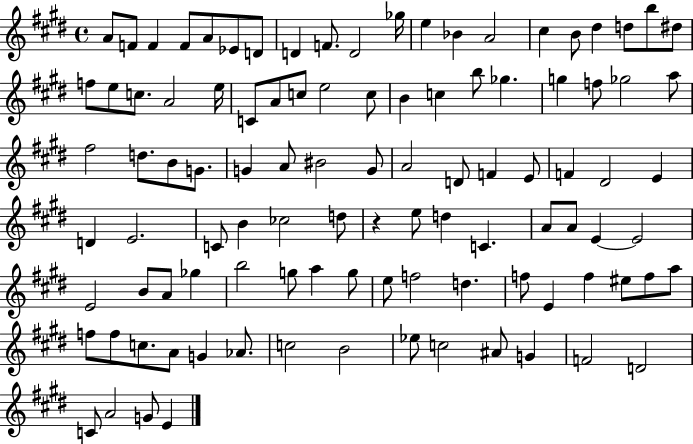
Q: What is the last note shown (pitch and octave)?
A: E4